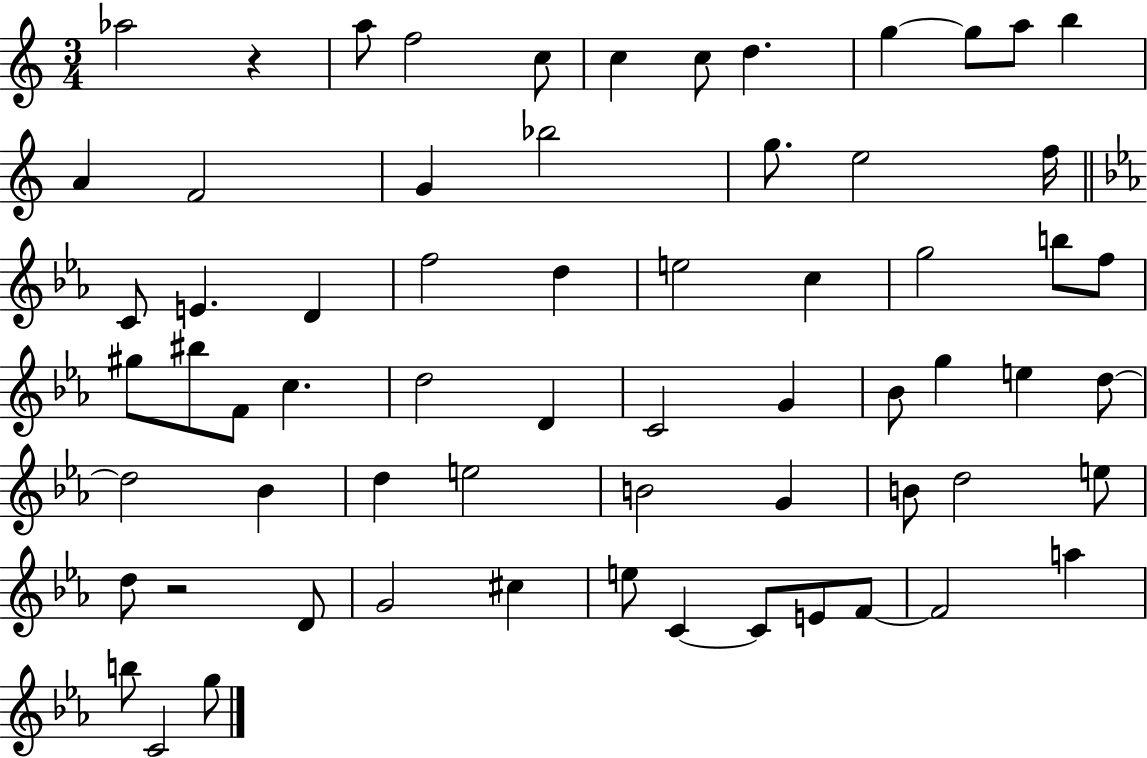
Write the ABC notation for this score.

X:1
T:
M:3/4
L:1/8
K:C
_a4 z2 | a f4 c | c2 c d3 | g2- g a b2 |
A2 F4 | G2 _b4 | g3/2 e4 f/2 ||
K:Eb
C =E3 D2 | f4 d2 | =e4 c2 | g4 =b f |
^g ^b F c3 | d4 D2 | C4 G2 | B g2 =e2 d- |
d4 B2 | d2 =e4 | =B4 G2 | =B d4 =e |
d z4 D | G4 ^c2 | =e C2- C =E F- | F4 =a2 |
=b C4 g |]